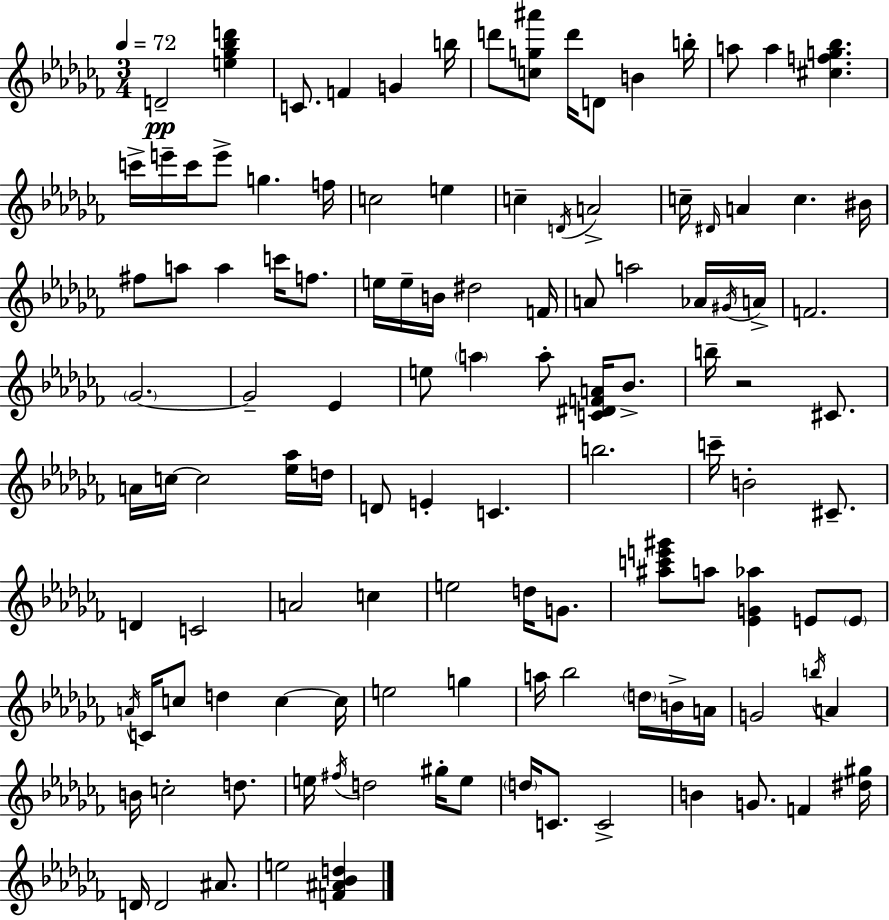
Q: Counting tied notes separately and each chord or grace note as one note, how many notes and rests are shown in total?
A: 118